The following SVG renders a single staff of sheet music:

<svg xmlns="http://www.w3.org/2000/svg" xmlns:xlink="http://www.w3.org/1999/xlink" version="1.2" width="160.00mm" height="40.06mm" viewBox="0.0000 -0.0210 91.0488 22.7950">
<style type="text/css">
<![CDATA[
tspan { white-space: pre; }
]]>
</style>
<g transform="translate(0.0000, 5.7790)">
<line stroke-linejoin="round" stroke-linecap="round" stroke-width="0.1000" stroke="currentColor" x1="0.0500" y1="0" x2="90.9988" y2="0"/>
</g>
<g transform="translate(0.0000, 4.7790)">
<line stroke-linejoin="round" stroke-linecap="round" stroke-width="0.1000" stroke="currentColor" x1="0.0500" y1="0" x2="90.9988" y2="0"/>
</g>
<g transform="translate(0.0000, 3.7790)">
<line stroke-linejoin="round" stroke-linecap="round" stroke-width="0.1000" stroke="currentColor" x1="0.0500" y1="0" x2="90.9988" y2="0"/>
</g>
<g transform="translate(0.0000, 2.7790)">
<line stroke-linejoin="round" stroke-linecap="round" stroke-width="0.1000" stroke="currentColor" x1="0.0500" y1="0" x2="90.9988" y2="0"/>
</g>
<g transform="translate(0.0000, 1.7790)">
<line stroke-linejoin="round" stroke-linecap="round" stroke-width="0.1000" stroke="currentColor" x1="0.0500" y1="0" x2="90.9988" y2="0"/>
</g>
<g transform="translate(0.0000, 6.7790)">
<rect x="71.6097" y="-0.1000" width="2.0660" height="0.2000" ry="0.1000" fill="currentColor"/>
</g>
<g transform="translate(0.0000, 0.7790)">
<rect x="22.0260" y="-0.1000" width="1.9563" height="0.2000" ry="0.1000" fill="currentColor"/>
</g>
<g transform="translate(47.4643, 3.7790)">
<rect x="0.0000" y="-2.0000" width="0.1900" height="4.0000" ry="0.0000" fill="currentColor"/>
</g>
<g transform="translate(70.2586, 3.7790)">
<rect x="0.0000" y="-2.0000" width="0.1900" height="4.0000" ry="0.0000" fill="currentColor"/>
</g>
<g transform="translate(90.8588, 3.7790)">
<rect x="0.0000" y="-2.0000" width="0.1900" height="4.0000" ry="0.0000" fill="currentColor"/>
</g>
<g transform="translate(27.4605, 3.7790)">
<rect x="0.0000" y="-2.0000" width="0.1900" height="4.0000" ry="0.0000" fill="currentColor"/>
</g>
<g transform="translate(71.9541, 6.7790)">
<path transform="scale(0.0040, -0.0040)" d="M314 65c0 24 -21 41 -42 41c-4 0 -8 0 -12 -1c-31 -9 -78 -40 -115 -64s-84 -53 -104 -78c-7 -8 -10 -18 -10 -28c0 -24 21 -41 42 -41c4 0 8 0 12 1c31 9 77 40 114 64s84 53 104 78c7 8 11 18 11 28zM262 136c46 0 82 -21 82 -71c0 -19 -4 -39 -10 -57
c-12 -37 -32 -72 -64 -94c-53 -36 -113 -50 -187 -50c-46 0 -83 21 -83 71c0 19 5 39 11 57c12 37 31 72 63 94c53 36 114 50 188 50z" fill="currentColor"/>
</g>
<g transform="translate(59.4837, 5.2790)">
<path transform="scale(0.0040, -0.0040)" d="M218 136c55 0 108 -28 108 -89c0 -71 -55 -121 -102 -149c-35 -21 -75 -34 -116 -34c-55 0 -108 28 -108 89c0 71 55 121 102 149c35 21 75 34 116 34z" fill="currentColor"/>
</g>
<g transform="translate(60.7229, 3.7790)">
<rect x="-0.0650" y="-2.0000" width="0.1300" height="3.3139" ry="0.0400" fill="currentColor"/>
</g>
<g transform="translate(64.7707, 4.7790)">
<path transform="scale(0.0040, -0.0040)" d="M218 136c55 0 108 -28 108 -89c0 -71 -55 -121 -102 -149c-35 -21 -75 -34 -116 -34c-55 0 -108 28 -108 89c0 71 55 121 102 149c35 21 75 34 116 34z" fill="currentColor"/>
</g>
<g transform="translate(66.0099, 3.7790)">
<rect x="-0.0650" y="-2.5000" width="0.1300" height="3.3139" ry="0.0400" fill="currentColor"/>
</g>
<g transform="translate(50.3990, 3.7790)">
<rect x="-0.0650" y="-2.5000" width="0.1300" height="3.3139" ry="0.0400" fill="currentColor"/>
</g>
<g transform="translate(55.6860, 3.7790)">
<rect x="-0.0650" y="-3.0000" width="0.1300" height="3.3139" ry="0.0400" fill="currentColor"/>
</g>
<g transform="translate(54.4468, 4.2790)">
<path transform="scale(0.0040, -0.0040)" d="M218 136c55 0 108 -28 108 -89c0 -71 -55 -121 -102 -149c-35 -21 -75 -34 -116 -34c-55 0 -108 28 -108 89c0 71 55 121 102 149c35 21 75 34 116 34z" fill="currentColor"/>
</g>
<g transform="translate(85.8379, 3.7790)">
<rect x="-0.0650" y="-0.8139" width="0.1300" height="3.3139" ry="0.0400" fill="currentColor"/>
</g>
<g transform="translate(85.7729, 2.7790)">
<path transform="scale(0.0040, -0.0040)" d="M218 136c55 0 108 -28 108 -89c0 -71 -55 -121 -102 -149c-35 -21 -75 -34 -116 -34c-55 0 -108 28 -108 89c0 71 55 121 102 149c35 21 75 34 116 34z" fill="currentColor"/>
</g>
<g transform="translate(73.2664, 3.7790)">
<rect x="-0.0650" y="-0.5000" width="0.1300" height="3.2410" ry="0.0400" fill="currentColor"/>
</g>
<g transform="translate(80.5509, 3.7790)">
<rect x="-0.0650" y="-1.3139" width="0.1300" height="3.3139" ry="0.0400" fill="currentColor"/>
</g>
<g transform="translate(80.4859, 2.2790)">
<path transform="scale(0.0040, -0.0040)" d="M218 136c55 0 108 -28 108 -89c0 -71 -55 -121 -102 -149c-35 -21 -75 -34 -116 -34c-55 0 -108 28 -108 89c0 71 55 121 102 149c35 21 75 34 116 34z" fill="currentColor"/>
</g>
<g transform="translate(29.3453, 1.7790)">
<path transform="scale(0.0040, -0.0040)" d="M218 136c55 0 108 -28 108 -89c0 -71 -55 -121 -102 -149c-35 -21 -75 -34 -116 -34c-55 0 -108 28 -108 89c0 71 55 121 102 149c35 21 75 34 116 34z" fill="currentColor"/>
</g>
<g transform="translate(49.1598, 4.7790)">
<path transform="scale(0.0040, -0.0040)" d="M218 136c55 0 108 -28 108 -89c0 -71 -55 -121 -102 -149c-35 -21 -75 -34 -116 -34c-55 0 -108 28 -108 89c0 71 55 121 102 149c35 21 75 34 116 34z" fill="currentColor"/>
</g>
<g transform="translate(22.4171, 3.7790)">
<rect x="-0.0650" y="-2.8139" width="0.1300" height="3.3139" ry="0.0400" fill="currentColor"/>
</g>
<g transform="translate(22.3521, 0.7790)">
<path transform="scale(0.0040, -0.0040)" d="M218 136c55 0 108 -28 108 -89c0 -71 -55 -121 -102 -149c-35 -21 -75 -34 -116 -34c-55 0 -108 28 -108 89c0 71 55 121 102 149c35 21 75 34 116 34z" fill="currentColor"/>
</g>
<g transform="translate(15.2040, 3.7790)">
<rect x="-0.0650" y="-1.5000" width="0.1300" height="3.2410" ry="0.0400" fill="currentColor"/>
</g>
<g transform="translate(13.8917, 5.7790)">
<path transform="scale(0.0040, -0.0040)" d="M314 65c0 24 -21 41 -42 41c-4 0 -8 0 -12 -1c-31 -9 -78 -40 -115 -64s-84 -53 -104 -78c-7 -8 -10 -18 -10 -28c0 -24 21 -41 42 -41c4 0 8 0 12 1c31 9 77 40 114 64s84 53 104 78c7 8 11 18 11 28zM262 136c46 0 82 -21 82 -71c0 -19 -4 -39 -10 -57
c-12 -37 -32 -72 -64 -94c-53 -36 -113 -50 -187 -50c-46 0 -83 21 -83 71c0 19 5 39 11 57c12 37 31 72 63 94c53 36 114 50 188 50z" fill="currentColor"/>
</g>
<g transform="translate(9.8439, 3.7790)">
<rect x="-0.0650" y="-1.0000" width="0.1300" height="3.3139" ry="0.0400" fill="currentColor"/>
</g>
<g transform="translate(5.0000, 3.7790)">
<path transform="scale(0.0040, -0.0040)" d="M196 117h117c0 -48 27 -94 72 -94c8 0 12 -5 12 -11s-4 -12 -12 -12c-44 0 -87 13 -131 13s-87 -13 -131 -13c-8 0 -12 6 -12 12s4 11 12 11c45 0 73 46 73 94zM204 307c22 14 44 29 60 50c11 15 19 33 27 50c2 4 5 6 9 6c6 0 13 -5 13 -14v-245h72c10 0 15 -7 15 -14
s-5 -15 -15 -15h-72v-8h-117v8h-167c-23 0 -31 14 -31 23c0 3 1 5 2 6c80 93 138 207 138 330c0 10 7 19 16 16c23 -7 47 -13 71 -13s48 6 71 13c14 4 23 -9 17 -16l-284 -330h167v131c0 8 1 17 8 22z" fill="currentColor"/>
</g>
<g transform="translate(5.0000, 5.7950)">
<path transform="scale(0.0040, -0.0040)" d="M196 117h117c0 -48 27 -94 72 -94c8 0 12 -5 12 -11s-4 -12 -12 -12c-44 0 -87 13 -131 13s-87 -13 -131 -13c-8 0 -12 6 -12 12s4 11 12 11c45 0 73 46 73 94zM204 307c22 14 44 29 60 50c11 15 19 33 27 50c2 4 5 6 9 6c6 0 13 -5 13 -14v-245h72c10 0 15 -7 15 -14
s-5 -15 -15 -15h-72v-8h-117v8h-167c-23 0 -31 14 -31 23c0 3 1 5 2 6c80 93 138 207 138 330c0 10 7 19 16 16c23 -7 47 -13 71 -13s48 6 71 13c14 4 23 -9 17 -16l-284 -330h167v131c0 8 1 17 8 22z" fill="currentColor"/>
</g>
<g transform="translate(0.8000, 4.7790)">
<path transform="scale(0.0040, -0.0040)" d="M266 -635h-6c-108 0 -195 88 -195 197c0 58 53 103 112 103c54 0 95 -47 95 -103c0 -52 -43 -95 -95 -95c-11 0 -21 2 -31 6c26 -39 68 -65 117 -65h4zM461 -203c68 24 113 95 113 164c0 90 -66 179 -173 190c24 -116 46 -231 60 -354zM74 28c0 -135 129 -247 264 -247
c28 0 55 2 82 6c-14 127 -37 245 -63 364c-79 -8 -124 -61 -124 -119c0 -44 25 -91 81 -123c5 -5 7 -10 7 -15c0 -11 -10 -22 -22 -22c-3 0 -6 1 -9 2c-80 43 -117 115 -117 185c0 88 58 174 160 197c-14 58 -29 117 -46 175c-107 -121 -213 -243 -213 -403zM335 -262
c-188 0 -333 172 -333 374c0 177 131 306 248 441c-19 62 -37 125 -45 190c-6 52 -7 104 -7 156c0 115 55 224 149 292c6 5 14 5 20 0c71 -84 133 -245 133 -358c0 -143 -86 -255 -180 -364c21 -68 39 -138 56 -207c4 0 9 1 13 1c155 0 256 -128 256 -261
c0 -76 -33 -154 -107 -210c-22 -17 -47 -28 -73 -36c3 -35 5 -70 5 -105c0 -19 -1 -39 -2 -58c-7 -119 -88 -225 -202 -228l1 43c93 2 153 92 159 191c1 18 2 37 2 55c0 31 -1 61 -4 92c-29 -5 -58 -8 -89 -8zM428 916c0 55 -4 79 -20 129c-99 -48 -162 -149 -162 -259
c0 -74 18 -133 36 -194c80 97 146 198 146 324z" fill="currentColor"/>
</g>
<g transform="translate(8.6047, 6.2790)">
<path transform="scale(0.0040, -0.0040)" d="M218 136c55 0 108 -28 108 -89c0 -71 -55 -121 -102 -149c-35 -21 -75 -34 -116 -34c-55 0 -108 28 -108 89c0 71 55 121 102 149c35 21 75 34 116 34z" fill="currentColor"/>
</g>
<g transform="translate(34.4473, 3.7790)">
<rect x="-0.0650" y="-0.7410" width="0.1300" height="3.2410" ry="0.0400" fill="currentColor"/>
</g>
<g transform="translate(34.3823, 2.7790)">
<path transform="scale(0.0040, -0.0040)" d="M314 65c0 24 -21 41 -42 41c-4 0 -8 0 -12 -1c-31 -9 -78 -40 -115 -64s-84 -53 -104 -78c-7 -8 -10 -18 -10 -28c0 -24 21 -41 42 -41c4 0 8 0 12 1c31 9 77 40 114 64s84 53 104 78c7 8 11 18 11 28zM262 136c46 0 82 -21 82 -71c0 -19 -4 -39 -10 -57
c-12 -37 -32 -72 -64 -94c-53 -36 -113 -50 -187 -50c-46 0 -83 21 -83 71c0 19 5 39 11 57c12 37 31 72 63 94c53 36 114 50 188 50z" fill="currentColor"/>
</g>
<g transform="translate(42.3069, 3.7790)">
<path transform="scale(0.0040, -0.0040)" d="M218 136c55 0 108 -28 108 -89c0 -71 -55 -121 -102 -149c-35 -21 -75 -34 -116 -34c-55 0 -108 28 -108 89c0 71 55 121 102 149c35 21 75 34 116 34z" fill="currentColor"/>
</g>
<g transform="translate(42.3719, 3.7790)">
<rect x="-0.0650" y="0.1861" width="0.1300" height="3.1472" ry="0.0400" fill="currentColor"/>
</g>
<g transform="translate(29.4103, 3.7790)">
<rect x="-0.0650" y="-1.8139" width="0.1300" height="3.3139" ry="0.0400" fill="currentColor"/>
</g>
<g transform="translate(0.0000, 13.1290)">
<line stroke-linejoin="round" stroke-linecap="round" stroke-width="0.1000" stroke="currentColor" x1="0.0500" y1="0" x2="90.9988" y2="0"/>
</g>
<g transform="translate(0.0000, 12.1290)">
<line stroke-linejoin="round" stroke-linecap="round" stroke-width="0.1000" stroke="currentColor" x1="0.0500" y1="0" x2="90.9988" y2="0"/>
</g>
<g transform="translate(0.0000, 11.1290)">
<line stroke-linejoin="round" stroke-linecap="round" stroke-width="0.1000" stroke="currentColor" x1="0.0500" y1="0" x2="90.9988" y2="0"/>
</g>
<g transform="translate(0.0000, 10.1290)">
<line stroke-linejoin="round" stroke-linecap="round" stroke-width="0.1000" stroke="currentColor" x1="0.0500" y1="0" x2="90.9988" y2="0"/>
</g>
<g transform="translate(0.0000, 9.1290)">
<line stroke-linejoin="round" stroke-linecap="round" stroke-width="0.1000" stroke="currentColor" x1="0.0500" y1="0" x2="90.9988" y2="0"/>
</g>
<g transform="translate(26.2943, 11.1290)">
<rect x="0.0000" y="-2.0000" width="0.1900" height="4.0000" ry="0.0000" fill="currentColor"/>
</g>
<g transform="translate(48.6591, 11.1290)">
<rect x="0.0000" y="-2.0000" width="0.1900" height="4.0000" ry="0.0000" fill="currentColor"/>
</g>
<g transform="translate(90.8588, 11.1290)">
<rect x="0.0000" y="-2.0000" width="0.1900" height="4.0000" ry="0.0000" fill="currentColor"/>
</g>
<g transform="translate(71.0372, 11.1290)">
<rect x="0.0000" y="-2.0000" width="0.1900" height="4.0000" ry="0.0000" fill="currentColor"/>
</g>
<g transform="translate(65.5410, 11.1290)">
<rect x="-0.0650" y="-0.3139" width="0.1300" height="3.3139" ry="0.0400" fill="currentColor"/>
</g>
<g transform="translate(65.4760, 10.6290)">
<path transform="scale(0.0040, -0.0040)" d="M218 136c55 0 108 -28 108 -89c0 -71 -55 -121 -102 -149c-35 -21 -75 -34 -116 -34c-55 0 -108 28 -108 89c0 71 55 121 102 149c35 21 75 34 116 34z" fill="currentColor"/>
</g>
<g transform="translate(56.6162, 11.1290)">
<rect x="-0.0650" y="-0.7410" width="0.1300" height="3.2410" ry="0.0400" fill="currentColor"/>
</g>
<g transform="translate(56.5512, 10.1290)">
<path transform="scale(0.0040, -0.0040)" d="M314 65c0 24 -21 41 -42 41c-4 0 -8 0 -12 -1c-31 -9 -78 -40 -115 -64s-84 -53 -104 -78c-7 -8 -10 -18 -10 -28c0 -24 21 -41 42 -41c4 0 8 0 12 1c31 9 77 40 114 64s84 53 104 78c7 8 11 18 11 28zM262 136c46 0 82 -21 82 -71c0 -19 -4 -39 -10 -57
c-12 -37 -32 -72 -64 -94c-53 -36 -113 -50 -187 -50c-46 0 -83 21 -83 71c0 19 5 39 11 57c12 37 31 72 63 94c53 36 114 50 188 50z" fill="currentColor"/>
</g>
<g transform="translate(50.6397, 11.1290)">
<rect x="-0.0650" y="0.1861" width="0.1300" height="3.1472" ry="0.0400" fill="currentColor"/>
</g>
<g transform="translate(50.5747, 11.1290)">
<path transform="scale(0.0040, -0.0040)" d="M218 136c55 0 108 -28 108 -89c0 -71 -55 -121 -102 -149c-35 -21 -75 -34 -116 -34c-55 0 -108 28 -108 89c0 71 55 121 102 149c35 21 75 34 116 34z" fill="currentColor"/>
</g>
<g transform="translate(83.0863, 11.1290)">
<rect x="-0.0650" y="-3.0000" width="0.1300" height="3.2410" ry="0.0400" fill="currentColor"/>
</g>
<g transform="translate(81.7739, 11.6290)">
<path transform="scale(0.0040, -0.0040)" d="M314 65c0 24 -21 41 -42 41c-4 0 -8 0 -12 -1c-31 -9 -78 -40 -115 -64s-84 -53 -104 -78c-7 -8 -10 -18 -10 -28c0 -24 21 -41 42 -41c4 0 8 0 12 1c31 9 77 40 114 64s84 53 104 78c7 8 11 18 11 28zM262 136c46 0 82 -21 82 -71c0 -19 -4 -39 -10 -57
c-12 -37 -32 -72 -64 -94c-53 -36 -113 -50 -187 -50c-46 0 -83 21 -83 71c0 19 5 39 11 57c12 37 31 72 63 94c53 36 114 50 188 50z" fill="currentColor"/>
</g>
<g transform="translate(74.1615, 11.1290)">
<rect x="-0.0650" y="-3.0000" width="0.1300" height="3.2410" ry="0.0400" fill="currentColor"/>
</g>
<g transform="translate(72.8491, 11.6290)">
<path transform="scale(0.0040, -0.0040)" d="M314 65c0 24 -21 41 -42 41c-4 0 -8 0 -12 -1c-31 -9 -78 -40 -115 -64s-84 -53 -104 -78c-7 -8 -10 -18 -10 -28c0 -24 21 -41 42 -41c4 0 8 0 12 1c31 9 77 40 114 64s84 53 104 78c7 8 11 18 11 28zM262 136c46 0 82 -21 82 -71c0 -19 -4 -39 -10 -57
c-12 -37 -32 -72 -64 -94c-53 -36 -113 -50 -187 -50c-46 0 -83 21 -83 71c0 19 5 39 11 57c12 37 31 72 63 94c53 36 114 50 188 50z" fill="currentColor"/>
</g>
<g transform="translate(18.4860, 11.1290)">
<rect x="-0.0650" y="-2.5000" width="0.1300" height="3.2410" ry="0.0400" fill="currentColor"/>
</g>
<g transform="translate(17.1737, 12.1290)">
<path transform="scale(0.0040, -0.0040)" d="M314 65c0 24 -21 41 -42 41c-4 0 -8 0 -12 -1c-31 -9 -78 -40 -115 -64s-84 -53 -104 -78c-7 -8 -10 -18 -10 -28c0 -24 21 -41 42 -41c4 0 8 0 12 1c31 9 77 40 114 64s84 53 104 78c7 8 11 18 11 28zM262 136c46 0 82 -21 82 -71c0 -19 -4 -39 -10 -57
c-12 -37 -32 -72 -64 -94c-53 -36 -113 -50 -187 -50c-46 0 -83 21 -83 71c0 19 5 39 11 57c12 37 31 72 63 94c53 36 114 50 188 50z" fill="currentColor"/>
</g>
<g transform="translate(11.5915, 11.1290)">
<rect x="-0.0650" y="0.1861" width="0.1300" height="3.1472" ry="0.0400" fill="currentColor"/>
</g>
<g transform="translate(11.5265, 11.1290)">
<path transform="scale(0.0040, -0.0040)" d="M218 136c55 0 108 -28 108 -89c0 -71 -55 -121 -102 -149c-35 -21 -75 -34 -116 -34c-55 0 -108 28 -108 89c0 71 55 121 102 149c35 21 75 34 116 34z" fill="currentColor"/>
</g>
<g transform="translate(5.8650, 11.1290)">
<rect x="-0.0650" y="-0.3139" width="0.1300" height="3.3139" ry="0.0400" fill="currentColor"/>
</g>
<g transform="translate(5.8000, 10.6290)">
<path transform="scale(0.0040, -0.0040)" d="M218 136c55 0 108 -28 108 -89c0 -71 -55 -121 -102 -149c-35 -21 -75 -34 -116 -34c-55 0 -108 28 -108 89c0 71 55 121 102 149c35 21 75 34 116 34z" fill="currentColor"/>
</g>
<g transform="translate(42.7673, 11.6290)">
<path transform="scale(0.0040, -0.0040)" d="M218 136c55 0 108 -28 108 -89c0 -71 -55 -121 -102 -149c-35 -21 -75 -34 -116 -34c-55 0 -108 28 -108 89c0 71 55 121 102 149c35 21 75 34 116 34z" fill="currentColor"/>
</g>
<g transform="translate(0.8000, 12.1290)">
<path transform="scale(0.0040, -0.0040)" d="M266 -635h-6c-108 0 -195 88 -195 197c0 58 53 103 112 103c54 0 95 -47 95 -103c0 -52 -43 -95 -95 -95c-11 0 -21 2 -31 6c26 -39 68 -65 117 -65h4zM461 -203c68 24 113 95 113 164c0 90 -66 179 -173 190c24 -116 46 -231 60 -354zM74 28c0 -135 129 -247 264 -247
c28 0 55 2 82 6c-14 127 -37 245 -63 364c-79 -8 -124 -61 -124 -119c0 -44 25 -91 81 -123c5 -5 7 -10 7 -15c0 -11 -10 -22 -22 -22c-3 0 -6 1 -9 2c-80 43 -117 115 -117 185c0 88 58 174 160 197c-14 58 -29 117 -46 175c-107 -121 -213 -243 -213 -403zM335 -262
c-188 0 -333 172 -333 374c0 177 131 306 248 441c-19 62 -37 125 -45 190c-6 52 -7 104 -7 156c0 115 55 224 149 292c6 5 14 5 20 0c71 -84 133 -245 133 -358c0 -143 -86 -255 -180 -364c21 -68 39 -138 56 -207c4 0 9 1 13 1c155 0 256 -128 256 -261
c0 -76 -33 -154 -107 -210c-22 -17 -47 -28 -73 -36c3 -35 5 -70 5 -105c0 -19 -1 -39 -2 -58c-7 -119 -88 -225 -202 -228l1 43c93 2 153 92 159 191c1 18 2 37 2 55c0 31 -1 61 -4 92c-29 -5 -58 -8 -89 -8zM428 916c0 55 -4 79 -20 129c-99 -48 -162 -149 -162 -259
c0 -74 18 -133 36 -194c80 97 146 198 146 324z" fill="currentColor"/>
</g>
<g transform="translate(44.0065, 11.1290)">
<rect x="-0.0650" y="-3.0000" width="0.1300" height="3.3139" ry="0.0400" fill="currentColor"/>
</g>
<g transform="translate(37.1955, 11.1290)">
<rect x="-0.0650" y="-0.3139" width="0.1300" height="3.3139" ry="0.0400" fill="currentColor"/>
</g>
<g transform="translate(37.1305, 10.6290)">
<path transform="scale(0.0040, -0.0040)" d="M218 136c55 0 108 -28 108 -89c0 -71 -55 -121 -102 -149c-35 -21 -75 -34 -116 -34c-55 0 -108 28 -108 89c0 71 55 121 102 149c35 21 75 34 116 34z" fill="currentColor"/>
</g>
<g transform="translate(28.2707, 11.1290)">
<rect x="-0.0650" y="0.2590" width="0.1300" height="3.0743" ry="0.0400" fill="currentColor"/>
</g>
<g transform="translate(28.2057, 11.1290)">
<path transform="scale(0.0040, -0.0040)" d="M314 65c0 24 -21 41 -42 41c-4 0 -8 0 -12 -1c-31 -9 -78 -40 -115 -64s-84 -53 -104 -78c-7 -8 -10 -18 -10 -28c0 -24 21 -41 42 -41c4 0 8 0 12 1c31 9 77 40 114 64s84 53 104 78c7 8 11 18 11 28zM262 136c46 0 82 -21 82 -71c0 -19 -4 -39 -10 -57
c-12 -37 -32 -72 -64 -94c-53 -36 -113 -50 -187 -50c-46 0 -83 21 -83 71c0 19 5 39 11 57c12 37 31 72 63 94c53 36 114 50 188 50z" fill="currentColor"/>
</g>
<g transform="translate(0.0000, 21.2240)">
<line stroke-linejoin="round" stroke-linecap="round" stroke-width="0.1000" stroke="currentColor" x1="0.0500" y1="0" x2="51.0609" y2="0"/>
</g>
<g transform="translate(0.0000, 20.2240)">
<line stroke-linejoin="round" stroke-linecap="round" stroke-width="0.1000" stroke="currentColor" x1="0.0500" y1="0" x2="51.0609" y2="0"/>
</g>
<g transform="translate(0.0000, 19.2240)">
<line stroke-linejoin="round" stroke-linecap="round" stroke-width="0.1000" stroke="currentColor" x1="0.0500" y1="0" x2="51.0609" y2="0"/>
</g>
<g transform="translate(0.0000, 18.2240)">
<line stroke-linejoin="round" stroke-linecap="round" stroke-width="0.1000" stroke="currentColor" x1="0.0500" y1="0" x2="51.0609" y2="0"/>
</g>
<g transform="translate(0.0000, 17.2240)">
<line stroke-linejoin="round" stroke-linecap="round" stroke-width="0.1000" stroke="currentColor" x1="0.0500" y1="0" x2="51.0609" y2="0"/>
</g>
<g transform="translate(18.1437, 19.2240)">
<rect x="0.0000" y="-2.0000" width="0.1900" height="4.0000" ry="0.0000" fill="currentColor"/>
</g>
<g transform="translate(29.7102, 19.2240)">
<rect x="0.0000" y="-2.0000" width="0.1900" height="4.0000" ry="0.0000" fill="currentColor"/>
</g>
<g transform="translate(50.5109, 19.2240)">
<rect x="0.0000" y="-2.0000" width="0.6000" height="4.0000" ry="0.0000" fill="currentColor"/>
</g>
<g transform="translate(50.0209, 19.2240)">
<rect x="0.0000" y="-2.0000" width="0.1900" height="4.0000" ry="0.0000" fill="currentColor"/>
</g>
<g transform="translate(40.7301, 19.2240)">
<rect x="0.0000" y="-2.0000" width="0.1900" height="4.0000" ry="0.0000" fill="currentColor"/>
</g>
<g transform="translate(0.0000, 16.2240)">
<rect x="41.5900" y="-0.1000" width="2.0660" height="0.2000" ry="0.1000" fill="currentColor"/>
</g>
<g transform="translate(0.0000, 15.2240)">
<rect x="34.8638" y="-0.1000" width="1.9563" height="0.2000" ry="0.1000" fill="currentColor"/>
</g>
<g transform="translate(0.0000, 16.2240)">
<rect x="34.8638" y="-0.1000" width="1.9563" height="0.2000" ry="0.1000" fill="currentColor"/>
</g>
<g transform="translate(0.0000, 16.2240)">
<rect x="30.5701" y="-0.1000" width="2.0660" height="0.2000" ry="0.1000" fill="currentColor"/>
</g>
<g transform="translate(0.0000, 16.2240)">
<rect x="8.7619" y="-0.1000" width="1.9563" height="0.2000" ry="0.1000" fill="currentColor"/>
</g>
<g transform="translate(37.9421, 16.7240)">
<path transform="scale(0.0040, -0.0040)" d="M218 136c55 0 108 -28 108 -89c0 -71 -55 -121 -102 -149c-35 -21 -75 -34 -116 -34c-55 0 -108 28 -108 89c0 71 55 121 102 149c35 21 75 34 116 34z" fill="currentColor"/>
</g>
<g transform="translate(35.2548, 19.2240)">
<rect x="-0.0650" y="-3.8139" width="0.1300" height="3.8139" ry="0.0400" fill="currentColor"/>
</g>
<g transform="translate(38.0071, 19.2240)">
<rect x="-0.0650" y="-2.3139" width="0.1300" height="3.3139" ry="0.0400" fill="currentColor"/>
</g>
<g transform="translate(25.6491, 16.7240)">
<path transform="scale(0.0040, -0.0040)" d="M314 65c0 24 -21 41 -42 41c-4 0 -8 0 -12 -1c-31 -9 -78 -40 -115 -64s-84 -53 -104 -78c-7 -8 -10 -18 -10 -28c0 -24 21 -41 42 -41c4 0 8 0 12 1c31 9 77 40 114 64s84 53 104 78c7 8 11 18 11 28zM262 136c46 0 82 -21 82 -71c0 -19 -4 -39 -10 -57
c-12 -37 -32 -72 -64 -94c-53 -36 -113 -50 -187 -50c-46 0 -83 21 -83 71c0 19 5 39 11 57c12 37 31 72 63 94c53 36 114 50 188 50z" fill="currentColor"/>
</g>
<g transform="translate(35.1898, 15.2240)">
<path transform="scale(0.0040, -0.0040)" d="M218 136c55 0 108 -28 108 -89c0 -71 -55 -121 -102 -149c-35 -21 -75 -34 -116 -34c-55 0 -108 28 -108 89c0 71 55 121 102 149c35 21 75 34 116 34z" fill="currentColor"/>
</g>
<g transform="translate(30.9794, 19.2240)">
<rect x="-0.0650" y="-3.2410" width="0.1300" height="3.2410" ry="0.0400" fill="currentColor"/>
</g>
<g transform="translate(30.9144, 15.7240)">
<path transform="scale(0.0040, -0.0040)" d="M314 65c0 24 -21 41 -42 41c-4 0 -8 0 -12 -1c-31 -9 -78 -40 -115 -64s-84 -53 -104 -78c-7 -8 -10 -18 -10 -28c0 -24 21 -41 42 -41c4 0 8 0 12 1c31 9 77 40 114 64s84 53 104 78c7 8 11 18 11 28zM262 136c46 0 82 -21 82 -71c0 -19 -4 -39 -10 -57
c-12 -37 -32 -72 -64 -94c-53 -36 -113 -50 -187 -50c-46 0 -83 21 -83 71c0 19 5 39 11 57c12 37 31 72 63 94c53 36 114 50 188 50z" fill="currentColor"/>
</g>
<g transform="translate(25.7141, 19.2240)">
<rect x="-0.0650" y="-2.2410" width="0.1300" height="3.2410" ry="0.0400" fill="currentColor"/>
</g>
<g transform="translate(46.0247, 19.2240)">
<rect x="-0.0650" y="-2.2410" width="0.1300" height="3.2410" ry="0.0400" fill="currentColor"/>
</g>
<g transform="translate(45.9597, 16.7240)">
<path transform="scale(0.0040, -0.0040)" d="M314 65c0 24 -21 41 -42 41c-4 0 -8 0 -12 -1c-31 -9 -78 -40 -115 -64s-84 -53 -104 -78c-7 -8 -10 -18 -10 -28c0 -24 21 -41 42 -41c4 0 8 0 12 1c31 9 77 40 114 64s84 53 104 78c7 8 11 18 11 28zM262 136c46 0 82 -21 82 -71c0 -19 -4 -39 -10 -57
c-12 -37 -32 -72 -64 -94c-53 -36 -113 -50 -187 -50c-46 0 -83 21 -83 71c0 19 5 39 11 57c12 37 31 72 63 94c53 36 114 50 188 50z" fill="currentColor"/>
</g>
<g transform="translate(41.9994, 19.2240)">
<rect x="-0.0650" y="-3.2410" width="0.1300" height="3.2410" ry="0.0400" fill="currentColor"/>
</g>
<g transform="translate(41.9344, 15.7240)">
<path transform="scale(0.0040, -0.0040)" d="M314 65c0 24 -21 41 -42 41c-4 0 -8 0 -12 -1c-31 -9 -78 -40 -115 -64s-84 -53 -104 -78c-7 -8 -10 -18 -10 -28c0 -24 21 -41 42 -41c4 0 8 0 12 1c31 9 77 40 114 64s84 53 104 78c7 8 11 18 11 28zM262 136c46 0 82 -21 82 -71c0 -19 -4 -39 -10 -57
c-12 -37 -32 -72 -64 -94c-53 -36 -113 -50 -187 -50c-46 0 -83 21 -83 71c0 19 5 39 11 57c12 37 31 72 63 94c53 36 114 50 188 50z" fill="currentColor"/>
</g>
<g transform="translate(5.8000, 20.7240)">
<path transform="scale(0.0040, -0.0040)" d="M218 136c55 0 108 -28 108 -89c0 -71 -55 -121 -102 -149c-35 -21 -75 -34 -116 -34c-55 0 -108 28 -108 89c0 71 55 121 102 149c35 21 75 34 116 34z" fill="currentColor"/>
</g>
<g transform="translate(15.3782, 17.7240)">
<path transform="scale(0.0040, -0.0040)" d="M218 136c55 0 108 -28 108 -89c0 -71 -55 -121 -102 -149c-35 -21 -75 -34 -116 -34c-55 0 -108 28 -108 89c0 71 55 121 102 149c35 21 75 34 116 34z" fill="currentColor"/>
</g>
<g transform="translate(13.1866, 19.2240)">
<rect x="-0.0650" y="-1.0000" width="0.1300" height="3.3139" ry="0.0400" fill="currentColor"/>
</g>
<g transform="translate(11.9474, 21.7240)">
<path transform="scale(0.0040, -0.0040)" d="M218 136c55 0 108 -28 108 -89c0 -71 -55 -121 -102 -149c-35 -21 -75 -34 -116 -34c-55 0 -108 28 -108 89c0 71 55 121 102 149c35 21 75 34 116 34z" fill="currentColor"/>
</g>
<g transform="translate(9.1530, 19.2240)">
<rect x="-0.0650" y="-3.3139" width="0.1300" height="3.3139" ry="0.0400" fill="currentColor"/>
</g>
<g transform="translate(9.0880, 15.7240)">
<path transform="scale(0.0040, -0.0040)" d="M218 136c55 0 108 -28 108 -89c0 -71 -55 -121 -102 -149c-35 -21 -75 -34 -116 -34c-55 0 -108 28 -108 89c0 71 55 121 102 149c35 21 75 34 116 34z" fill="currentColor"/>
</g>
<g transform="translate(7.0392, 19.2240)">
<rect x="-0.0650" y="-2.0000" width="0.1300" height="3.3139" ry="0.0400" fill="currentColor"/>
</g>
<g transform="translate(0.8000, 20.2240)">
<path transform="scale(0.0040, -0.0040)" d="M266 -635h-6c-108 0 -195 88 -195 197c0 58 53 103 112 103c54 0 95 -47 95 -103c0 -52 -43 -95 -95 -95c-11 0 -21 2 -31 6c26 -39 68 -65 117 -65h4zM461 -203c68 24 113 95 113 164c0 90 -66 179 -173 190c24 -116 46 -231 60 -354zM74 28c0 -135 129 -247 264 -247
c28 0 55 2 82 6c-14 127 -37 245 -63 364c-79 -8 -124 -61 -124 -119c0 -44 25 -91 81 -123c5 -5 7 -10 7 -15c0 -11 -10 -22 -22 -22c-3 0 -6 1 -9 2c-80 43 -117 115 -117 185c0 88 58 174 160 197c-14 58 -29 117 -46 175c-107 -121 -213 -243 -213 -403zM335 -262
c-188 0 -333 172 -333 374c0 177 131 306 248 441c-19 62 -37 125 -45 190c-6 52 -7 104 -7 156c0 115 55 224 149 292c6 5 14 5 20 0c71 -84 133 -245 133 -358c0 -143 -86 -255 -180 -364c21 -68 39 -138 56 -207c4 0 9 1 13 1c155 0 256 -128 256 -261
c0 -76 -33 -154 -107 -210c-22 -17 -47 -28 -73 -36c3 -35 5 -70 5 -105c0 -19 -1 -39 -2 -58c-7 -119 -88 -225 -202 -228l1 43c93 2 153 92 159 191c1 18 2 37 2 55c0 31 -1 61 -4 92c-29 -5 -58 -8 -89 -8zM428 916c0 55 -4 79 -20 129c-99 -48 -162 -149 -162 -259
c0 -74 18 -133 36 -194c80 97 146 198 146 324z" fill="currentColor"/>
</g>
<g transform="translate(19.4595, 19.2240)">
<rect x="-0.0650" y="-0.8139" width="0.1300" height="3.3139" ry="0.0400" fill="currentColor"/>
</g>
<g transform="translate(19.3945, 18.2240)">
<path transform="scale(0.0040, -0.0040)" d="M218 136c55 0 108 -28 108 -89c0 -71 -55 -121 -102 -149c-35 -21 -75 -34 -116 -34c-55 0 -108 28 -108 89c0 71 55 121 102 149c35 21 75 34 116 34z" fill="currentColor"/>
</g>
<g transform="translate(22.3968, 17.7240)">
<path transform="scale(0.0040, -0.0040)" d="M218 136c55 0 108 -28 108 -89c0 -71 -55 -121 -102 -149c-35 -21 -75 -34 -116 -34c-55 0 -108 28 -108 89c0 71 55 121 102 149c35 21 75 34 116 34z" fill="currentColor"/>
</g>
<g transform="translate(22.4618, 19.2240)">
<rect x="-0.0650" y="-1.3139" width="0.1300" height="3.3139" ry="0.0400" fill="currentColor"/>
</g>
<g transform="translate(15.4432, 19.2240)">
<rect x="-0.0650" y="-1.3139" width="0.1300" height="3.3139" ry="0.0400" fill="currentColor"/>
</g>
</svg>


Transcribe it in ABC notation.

X:1
T:
M:4/4
L:1/8
K:C
D2 E4 a2 | f2 d4 B2 | G2 A2 F2 G2 | C4 e2 d2 |
c2 B2 G4 | B4 c2 A2 | B2 d4 c2 | A4 A4 |
F2 b2 D2 e2 | d2 e2 g4 | b4 c'2 g2 | b4 g4 |]